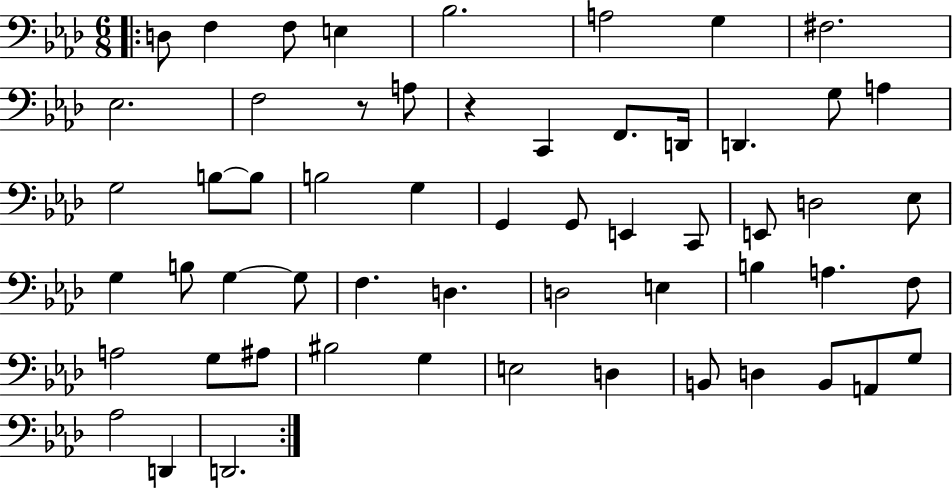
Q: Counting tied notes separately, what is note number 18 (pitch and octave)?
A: G3